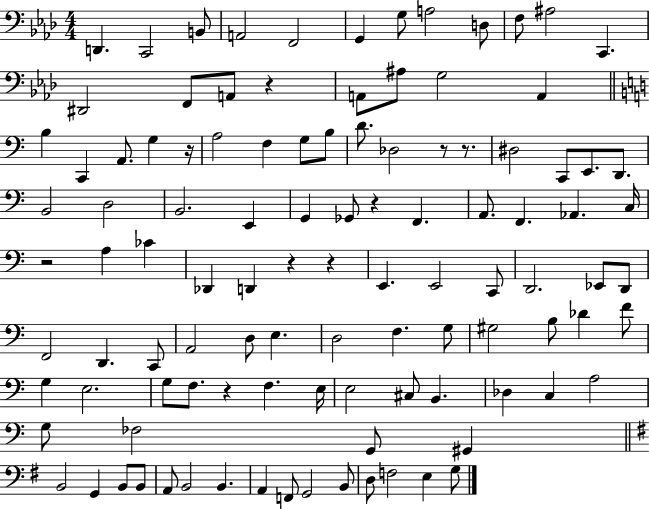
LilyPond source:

{
  \clef bass
  \numericTimeSignature
  \time 4/4
  \key aes \major
  d,4. c,2 b,8 | a,2 f,2 | g,4 g8 a2 d8 | f8 ais2 c,4. | \break dis,2 f,8 a,8 r4 | a,8 ais8 g2 a,4 | \bar "||" \break \key a \minor b4 c,4 a,8. g4 r16 | a2 f4 g8 b8 | d'8. des2 r8 r8. | dis2 c,8 e,8. d,8. | \break b,2 d2 | b,2. e,4 | g,4 ges,8 r4 f,4. | a,8. f,4. aes,4. c16 | \break r2 a4 ces'4 | des,4 d,4 r4 r4 | e,4. e,2 c,8 | d,2. ees,8 d,8 | \break f,2 d,4. c,8 | a,2 d8 e4. | d2 f4. g8 | gis2 b8 des'4 f'8 | \break g4 e2. | g8 f8. r4 f4. e16 | e2 cis8 b,4. | des4 c4 a2 | \break g8 fes2 g,8 gis,4 | \bar "||" \break \key g \major b,2 g,4 b,8 b,8 | a,8 b,2 b,4. | a,4 f,8 g,2 b,8 | d8 f2 e4 g8 | \break \bar "|."
}